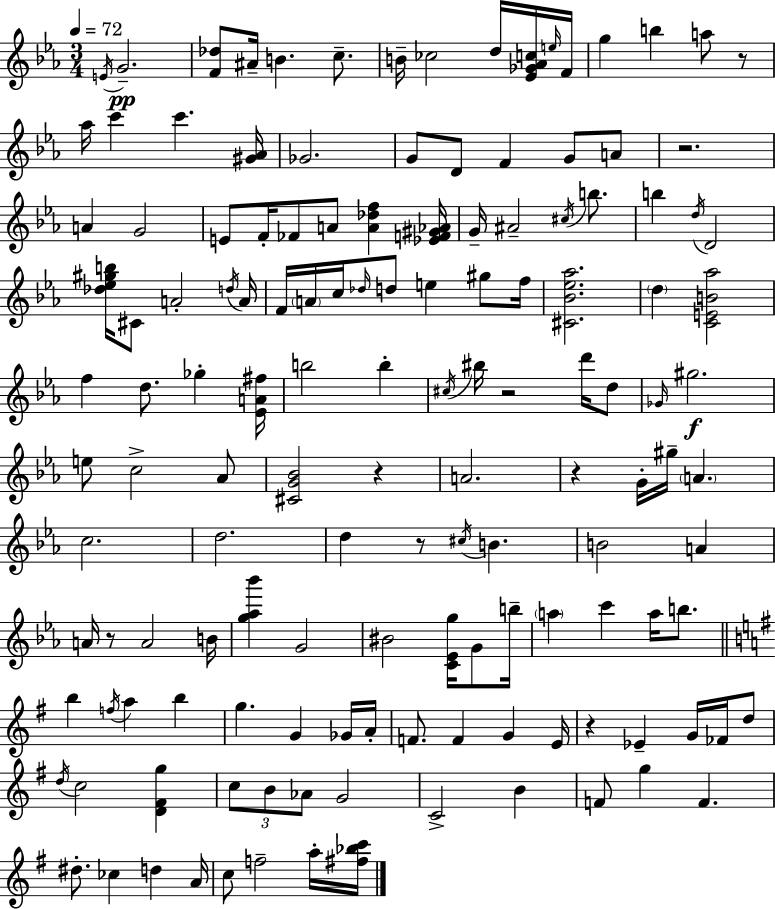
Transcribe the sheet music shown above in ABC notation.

X:1
T:
M:3/4
L:1/8
Q:1/4=72
K:Cm
{/=E/2} !pp!!tenuto!G6 | [F_d] !tenuto!^A/2 =B3 !tenuto!c3/2 | !tenuto!=B/2 _c4 d/2 [E_GA=c]/2 {=e/2} F/2 | g2 =b2 =a z |
a/2 c'2 c'3 [^GA]/2 | _G6 | G D F2 G =A | z6 |
=A2 G4 | =E .F/2 _F =A [=A_d=f]2 [_E=F^G_A]/2 | !tenuto!G/2 !tenuto!^A4 {/^c/2} =b3/2 | =b2 {/d/2} D4 |
[_de^g=b]/2 ^C .=A4 {/=d/2} =A/2 | F/2 =A/2 c/2 {_d/2} =d =e2 ^g f/2 | [^CBea]6 | d2 [C=E=Ba]4 |
f2 d3/2 ._g2 [E=A^f]/2 | =b4 .=b2 | {/^c/2} ^b/2 z4 d'/2 d | {_G/2} !f!^g6 |
=e !accent!c4 A | [^CGB]4 z2 | =A6 | z2 .G/2 !tenuto!^g/2 =A3 |
c6 | d6 | d2 z {/^c/2} =B3 | =B4 =A2 |
=A/2 z =A4 =B/2 | [gab']2 G4 | ^B4 [CEg]/2 G !tenuto!=b/2 | =a2 c'2 =a/2 =b3/2 ||
K:G
b2 {/=f/2} a2 b2 | g3 G2 _G/2 .A/2 | =F3/2 =F2 G2 E/2 | z2 !tenuto!_E2 G/2 _F/2 d |
{/d/2} c4 [DFg]2 | (3c B _A G4 | !accent!C4 B2 | =F g2 =F3 |
.^d3/2 _c2 =d2 A/2 | c !tenuto!=f4 .a/2 [^f_bc']/2 |]